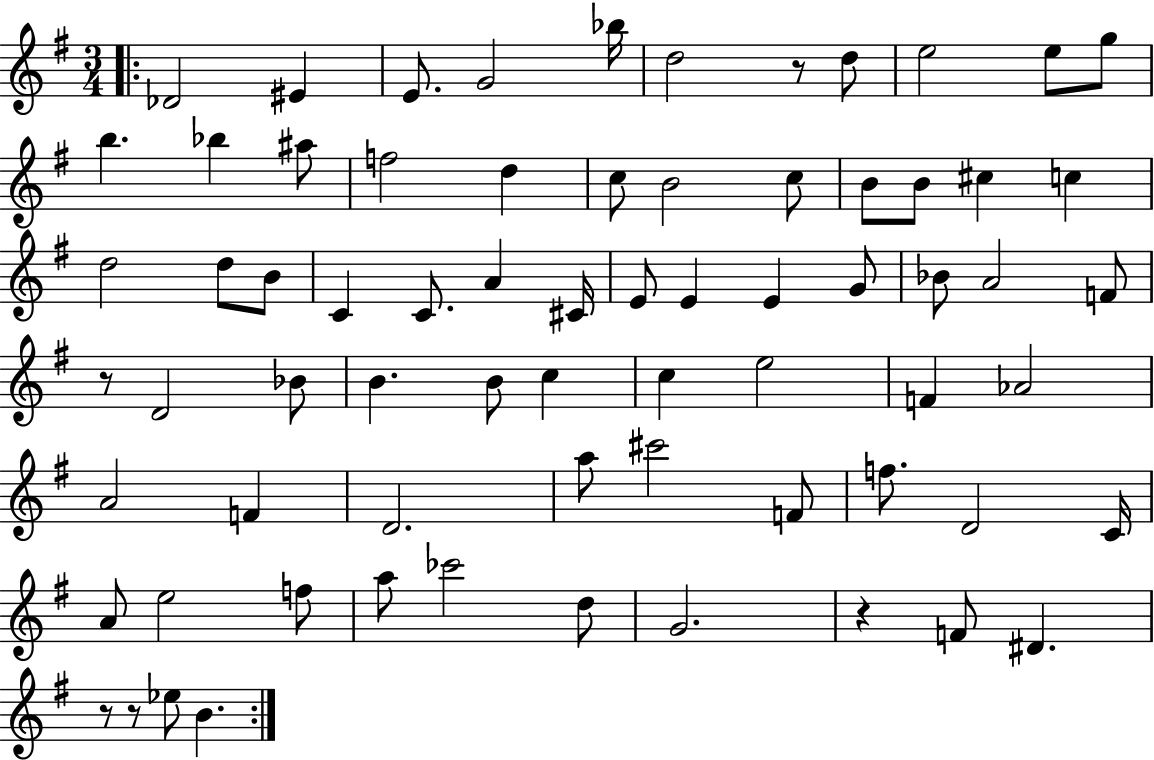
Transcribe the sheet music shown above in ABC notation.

X:1
T:
M:3/4
L:1/8
K:G
|: _D4 ^E2 | E3/2 G4 _b/2 | d4 z d | e4 e g |
b3 _b2 ^a | =f4 d2 | c B4 c | B B ^c2 =c2 |
d4 d B | C2 C3/2 A2 ^C/2 | E E2 E2 G | _B A4 =F |
z D4 _B | B3 B c2 | c2 e4 | =F2 _A4 |
A4 =F2 | D6 | a ^c'4 =F | =f3/2 D4 C/2 |
A e4 =f | a _c'4 d | G6 | z2 =F ^D3 |
z z _e B3 :|